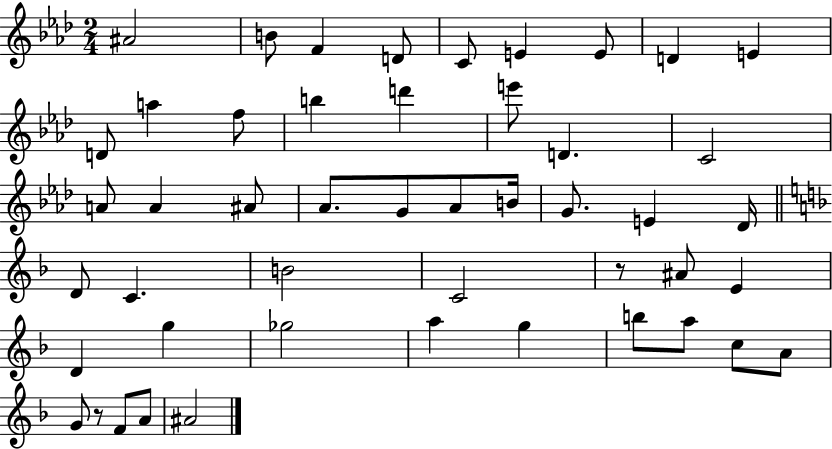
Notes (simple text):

A#4/h B4/e F4/q D4/e C4/e E4/q E4/e D4/q E4/q D4/e A5/q F5/e B5/q D6/q E6/e D4/q. C4/h A4/e A4/q A#4/e Ab4/e. G4/e Ab4/e B4/s G4/e. E4/q Db4/s D4/e C4/q. B4/h C4/h R/e A#4/e E4/q D4/q G5/q Gb5/h A5/q G5/q B5/e A5/e C5/e A4/e G4/e R/e F4/e A4/e A#4/h